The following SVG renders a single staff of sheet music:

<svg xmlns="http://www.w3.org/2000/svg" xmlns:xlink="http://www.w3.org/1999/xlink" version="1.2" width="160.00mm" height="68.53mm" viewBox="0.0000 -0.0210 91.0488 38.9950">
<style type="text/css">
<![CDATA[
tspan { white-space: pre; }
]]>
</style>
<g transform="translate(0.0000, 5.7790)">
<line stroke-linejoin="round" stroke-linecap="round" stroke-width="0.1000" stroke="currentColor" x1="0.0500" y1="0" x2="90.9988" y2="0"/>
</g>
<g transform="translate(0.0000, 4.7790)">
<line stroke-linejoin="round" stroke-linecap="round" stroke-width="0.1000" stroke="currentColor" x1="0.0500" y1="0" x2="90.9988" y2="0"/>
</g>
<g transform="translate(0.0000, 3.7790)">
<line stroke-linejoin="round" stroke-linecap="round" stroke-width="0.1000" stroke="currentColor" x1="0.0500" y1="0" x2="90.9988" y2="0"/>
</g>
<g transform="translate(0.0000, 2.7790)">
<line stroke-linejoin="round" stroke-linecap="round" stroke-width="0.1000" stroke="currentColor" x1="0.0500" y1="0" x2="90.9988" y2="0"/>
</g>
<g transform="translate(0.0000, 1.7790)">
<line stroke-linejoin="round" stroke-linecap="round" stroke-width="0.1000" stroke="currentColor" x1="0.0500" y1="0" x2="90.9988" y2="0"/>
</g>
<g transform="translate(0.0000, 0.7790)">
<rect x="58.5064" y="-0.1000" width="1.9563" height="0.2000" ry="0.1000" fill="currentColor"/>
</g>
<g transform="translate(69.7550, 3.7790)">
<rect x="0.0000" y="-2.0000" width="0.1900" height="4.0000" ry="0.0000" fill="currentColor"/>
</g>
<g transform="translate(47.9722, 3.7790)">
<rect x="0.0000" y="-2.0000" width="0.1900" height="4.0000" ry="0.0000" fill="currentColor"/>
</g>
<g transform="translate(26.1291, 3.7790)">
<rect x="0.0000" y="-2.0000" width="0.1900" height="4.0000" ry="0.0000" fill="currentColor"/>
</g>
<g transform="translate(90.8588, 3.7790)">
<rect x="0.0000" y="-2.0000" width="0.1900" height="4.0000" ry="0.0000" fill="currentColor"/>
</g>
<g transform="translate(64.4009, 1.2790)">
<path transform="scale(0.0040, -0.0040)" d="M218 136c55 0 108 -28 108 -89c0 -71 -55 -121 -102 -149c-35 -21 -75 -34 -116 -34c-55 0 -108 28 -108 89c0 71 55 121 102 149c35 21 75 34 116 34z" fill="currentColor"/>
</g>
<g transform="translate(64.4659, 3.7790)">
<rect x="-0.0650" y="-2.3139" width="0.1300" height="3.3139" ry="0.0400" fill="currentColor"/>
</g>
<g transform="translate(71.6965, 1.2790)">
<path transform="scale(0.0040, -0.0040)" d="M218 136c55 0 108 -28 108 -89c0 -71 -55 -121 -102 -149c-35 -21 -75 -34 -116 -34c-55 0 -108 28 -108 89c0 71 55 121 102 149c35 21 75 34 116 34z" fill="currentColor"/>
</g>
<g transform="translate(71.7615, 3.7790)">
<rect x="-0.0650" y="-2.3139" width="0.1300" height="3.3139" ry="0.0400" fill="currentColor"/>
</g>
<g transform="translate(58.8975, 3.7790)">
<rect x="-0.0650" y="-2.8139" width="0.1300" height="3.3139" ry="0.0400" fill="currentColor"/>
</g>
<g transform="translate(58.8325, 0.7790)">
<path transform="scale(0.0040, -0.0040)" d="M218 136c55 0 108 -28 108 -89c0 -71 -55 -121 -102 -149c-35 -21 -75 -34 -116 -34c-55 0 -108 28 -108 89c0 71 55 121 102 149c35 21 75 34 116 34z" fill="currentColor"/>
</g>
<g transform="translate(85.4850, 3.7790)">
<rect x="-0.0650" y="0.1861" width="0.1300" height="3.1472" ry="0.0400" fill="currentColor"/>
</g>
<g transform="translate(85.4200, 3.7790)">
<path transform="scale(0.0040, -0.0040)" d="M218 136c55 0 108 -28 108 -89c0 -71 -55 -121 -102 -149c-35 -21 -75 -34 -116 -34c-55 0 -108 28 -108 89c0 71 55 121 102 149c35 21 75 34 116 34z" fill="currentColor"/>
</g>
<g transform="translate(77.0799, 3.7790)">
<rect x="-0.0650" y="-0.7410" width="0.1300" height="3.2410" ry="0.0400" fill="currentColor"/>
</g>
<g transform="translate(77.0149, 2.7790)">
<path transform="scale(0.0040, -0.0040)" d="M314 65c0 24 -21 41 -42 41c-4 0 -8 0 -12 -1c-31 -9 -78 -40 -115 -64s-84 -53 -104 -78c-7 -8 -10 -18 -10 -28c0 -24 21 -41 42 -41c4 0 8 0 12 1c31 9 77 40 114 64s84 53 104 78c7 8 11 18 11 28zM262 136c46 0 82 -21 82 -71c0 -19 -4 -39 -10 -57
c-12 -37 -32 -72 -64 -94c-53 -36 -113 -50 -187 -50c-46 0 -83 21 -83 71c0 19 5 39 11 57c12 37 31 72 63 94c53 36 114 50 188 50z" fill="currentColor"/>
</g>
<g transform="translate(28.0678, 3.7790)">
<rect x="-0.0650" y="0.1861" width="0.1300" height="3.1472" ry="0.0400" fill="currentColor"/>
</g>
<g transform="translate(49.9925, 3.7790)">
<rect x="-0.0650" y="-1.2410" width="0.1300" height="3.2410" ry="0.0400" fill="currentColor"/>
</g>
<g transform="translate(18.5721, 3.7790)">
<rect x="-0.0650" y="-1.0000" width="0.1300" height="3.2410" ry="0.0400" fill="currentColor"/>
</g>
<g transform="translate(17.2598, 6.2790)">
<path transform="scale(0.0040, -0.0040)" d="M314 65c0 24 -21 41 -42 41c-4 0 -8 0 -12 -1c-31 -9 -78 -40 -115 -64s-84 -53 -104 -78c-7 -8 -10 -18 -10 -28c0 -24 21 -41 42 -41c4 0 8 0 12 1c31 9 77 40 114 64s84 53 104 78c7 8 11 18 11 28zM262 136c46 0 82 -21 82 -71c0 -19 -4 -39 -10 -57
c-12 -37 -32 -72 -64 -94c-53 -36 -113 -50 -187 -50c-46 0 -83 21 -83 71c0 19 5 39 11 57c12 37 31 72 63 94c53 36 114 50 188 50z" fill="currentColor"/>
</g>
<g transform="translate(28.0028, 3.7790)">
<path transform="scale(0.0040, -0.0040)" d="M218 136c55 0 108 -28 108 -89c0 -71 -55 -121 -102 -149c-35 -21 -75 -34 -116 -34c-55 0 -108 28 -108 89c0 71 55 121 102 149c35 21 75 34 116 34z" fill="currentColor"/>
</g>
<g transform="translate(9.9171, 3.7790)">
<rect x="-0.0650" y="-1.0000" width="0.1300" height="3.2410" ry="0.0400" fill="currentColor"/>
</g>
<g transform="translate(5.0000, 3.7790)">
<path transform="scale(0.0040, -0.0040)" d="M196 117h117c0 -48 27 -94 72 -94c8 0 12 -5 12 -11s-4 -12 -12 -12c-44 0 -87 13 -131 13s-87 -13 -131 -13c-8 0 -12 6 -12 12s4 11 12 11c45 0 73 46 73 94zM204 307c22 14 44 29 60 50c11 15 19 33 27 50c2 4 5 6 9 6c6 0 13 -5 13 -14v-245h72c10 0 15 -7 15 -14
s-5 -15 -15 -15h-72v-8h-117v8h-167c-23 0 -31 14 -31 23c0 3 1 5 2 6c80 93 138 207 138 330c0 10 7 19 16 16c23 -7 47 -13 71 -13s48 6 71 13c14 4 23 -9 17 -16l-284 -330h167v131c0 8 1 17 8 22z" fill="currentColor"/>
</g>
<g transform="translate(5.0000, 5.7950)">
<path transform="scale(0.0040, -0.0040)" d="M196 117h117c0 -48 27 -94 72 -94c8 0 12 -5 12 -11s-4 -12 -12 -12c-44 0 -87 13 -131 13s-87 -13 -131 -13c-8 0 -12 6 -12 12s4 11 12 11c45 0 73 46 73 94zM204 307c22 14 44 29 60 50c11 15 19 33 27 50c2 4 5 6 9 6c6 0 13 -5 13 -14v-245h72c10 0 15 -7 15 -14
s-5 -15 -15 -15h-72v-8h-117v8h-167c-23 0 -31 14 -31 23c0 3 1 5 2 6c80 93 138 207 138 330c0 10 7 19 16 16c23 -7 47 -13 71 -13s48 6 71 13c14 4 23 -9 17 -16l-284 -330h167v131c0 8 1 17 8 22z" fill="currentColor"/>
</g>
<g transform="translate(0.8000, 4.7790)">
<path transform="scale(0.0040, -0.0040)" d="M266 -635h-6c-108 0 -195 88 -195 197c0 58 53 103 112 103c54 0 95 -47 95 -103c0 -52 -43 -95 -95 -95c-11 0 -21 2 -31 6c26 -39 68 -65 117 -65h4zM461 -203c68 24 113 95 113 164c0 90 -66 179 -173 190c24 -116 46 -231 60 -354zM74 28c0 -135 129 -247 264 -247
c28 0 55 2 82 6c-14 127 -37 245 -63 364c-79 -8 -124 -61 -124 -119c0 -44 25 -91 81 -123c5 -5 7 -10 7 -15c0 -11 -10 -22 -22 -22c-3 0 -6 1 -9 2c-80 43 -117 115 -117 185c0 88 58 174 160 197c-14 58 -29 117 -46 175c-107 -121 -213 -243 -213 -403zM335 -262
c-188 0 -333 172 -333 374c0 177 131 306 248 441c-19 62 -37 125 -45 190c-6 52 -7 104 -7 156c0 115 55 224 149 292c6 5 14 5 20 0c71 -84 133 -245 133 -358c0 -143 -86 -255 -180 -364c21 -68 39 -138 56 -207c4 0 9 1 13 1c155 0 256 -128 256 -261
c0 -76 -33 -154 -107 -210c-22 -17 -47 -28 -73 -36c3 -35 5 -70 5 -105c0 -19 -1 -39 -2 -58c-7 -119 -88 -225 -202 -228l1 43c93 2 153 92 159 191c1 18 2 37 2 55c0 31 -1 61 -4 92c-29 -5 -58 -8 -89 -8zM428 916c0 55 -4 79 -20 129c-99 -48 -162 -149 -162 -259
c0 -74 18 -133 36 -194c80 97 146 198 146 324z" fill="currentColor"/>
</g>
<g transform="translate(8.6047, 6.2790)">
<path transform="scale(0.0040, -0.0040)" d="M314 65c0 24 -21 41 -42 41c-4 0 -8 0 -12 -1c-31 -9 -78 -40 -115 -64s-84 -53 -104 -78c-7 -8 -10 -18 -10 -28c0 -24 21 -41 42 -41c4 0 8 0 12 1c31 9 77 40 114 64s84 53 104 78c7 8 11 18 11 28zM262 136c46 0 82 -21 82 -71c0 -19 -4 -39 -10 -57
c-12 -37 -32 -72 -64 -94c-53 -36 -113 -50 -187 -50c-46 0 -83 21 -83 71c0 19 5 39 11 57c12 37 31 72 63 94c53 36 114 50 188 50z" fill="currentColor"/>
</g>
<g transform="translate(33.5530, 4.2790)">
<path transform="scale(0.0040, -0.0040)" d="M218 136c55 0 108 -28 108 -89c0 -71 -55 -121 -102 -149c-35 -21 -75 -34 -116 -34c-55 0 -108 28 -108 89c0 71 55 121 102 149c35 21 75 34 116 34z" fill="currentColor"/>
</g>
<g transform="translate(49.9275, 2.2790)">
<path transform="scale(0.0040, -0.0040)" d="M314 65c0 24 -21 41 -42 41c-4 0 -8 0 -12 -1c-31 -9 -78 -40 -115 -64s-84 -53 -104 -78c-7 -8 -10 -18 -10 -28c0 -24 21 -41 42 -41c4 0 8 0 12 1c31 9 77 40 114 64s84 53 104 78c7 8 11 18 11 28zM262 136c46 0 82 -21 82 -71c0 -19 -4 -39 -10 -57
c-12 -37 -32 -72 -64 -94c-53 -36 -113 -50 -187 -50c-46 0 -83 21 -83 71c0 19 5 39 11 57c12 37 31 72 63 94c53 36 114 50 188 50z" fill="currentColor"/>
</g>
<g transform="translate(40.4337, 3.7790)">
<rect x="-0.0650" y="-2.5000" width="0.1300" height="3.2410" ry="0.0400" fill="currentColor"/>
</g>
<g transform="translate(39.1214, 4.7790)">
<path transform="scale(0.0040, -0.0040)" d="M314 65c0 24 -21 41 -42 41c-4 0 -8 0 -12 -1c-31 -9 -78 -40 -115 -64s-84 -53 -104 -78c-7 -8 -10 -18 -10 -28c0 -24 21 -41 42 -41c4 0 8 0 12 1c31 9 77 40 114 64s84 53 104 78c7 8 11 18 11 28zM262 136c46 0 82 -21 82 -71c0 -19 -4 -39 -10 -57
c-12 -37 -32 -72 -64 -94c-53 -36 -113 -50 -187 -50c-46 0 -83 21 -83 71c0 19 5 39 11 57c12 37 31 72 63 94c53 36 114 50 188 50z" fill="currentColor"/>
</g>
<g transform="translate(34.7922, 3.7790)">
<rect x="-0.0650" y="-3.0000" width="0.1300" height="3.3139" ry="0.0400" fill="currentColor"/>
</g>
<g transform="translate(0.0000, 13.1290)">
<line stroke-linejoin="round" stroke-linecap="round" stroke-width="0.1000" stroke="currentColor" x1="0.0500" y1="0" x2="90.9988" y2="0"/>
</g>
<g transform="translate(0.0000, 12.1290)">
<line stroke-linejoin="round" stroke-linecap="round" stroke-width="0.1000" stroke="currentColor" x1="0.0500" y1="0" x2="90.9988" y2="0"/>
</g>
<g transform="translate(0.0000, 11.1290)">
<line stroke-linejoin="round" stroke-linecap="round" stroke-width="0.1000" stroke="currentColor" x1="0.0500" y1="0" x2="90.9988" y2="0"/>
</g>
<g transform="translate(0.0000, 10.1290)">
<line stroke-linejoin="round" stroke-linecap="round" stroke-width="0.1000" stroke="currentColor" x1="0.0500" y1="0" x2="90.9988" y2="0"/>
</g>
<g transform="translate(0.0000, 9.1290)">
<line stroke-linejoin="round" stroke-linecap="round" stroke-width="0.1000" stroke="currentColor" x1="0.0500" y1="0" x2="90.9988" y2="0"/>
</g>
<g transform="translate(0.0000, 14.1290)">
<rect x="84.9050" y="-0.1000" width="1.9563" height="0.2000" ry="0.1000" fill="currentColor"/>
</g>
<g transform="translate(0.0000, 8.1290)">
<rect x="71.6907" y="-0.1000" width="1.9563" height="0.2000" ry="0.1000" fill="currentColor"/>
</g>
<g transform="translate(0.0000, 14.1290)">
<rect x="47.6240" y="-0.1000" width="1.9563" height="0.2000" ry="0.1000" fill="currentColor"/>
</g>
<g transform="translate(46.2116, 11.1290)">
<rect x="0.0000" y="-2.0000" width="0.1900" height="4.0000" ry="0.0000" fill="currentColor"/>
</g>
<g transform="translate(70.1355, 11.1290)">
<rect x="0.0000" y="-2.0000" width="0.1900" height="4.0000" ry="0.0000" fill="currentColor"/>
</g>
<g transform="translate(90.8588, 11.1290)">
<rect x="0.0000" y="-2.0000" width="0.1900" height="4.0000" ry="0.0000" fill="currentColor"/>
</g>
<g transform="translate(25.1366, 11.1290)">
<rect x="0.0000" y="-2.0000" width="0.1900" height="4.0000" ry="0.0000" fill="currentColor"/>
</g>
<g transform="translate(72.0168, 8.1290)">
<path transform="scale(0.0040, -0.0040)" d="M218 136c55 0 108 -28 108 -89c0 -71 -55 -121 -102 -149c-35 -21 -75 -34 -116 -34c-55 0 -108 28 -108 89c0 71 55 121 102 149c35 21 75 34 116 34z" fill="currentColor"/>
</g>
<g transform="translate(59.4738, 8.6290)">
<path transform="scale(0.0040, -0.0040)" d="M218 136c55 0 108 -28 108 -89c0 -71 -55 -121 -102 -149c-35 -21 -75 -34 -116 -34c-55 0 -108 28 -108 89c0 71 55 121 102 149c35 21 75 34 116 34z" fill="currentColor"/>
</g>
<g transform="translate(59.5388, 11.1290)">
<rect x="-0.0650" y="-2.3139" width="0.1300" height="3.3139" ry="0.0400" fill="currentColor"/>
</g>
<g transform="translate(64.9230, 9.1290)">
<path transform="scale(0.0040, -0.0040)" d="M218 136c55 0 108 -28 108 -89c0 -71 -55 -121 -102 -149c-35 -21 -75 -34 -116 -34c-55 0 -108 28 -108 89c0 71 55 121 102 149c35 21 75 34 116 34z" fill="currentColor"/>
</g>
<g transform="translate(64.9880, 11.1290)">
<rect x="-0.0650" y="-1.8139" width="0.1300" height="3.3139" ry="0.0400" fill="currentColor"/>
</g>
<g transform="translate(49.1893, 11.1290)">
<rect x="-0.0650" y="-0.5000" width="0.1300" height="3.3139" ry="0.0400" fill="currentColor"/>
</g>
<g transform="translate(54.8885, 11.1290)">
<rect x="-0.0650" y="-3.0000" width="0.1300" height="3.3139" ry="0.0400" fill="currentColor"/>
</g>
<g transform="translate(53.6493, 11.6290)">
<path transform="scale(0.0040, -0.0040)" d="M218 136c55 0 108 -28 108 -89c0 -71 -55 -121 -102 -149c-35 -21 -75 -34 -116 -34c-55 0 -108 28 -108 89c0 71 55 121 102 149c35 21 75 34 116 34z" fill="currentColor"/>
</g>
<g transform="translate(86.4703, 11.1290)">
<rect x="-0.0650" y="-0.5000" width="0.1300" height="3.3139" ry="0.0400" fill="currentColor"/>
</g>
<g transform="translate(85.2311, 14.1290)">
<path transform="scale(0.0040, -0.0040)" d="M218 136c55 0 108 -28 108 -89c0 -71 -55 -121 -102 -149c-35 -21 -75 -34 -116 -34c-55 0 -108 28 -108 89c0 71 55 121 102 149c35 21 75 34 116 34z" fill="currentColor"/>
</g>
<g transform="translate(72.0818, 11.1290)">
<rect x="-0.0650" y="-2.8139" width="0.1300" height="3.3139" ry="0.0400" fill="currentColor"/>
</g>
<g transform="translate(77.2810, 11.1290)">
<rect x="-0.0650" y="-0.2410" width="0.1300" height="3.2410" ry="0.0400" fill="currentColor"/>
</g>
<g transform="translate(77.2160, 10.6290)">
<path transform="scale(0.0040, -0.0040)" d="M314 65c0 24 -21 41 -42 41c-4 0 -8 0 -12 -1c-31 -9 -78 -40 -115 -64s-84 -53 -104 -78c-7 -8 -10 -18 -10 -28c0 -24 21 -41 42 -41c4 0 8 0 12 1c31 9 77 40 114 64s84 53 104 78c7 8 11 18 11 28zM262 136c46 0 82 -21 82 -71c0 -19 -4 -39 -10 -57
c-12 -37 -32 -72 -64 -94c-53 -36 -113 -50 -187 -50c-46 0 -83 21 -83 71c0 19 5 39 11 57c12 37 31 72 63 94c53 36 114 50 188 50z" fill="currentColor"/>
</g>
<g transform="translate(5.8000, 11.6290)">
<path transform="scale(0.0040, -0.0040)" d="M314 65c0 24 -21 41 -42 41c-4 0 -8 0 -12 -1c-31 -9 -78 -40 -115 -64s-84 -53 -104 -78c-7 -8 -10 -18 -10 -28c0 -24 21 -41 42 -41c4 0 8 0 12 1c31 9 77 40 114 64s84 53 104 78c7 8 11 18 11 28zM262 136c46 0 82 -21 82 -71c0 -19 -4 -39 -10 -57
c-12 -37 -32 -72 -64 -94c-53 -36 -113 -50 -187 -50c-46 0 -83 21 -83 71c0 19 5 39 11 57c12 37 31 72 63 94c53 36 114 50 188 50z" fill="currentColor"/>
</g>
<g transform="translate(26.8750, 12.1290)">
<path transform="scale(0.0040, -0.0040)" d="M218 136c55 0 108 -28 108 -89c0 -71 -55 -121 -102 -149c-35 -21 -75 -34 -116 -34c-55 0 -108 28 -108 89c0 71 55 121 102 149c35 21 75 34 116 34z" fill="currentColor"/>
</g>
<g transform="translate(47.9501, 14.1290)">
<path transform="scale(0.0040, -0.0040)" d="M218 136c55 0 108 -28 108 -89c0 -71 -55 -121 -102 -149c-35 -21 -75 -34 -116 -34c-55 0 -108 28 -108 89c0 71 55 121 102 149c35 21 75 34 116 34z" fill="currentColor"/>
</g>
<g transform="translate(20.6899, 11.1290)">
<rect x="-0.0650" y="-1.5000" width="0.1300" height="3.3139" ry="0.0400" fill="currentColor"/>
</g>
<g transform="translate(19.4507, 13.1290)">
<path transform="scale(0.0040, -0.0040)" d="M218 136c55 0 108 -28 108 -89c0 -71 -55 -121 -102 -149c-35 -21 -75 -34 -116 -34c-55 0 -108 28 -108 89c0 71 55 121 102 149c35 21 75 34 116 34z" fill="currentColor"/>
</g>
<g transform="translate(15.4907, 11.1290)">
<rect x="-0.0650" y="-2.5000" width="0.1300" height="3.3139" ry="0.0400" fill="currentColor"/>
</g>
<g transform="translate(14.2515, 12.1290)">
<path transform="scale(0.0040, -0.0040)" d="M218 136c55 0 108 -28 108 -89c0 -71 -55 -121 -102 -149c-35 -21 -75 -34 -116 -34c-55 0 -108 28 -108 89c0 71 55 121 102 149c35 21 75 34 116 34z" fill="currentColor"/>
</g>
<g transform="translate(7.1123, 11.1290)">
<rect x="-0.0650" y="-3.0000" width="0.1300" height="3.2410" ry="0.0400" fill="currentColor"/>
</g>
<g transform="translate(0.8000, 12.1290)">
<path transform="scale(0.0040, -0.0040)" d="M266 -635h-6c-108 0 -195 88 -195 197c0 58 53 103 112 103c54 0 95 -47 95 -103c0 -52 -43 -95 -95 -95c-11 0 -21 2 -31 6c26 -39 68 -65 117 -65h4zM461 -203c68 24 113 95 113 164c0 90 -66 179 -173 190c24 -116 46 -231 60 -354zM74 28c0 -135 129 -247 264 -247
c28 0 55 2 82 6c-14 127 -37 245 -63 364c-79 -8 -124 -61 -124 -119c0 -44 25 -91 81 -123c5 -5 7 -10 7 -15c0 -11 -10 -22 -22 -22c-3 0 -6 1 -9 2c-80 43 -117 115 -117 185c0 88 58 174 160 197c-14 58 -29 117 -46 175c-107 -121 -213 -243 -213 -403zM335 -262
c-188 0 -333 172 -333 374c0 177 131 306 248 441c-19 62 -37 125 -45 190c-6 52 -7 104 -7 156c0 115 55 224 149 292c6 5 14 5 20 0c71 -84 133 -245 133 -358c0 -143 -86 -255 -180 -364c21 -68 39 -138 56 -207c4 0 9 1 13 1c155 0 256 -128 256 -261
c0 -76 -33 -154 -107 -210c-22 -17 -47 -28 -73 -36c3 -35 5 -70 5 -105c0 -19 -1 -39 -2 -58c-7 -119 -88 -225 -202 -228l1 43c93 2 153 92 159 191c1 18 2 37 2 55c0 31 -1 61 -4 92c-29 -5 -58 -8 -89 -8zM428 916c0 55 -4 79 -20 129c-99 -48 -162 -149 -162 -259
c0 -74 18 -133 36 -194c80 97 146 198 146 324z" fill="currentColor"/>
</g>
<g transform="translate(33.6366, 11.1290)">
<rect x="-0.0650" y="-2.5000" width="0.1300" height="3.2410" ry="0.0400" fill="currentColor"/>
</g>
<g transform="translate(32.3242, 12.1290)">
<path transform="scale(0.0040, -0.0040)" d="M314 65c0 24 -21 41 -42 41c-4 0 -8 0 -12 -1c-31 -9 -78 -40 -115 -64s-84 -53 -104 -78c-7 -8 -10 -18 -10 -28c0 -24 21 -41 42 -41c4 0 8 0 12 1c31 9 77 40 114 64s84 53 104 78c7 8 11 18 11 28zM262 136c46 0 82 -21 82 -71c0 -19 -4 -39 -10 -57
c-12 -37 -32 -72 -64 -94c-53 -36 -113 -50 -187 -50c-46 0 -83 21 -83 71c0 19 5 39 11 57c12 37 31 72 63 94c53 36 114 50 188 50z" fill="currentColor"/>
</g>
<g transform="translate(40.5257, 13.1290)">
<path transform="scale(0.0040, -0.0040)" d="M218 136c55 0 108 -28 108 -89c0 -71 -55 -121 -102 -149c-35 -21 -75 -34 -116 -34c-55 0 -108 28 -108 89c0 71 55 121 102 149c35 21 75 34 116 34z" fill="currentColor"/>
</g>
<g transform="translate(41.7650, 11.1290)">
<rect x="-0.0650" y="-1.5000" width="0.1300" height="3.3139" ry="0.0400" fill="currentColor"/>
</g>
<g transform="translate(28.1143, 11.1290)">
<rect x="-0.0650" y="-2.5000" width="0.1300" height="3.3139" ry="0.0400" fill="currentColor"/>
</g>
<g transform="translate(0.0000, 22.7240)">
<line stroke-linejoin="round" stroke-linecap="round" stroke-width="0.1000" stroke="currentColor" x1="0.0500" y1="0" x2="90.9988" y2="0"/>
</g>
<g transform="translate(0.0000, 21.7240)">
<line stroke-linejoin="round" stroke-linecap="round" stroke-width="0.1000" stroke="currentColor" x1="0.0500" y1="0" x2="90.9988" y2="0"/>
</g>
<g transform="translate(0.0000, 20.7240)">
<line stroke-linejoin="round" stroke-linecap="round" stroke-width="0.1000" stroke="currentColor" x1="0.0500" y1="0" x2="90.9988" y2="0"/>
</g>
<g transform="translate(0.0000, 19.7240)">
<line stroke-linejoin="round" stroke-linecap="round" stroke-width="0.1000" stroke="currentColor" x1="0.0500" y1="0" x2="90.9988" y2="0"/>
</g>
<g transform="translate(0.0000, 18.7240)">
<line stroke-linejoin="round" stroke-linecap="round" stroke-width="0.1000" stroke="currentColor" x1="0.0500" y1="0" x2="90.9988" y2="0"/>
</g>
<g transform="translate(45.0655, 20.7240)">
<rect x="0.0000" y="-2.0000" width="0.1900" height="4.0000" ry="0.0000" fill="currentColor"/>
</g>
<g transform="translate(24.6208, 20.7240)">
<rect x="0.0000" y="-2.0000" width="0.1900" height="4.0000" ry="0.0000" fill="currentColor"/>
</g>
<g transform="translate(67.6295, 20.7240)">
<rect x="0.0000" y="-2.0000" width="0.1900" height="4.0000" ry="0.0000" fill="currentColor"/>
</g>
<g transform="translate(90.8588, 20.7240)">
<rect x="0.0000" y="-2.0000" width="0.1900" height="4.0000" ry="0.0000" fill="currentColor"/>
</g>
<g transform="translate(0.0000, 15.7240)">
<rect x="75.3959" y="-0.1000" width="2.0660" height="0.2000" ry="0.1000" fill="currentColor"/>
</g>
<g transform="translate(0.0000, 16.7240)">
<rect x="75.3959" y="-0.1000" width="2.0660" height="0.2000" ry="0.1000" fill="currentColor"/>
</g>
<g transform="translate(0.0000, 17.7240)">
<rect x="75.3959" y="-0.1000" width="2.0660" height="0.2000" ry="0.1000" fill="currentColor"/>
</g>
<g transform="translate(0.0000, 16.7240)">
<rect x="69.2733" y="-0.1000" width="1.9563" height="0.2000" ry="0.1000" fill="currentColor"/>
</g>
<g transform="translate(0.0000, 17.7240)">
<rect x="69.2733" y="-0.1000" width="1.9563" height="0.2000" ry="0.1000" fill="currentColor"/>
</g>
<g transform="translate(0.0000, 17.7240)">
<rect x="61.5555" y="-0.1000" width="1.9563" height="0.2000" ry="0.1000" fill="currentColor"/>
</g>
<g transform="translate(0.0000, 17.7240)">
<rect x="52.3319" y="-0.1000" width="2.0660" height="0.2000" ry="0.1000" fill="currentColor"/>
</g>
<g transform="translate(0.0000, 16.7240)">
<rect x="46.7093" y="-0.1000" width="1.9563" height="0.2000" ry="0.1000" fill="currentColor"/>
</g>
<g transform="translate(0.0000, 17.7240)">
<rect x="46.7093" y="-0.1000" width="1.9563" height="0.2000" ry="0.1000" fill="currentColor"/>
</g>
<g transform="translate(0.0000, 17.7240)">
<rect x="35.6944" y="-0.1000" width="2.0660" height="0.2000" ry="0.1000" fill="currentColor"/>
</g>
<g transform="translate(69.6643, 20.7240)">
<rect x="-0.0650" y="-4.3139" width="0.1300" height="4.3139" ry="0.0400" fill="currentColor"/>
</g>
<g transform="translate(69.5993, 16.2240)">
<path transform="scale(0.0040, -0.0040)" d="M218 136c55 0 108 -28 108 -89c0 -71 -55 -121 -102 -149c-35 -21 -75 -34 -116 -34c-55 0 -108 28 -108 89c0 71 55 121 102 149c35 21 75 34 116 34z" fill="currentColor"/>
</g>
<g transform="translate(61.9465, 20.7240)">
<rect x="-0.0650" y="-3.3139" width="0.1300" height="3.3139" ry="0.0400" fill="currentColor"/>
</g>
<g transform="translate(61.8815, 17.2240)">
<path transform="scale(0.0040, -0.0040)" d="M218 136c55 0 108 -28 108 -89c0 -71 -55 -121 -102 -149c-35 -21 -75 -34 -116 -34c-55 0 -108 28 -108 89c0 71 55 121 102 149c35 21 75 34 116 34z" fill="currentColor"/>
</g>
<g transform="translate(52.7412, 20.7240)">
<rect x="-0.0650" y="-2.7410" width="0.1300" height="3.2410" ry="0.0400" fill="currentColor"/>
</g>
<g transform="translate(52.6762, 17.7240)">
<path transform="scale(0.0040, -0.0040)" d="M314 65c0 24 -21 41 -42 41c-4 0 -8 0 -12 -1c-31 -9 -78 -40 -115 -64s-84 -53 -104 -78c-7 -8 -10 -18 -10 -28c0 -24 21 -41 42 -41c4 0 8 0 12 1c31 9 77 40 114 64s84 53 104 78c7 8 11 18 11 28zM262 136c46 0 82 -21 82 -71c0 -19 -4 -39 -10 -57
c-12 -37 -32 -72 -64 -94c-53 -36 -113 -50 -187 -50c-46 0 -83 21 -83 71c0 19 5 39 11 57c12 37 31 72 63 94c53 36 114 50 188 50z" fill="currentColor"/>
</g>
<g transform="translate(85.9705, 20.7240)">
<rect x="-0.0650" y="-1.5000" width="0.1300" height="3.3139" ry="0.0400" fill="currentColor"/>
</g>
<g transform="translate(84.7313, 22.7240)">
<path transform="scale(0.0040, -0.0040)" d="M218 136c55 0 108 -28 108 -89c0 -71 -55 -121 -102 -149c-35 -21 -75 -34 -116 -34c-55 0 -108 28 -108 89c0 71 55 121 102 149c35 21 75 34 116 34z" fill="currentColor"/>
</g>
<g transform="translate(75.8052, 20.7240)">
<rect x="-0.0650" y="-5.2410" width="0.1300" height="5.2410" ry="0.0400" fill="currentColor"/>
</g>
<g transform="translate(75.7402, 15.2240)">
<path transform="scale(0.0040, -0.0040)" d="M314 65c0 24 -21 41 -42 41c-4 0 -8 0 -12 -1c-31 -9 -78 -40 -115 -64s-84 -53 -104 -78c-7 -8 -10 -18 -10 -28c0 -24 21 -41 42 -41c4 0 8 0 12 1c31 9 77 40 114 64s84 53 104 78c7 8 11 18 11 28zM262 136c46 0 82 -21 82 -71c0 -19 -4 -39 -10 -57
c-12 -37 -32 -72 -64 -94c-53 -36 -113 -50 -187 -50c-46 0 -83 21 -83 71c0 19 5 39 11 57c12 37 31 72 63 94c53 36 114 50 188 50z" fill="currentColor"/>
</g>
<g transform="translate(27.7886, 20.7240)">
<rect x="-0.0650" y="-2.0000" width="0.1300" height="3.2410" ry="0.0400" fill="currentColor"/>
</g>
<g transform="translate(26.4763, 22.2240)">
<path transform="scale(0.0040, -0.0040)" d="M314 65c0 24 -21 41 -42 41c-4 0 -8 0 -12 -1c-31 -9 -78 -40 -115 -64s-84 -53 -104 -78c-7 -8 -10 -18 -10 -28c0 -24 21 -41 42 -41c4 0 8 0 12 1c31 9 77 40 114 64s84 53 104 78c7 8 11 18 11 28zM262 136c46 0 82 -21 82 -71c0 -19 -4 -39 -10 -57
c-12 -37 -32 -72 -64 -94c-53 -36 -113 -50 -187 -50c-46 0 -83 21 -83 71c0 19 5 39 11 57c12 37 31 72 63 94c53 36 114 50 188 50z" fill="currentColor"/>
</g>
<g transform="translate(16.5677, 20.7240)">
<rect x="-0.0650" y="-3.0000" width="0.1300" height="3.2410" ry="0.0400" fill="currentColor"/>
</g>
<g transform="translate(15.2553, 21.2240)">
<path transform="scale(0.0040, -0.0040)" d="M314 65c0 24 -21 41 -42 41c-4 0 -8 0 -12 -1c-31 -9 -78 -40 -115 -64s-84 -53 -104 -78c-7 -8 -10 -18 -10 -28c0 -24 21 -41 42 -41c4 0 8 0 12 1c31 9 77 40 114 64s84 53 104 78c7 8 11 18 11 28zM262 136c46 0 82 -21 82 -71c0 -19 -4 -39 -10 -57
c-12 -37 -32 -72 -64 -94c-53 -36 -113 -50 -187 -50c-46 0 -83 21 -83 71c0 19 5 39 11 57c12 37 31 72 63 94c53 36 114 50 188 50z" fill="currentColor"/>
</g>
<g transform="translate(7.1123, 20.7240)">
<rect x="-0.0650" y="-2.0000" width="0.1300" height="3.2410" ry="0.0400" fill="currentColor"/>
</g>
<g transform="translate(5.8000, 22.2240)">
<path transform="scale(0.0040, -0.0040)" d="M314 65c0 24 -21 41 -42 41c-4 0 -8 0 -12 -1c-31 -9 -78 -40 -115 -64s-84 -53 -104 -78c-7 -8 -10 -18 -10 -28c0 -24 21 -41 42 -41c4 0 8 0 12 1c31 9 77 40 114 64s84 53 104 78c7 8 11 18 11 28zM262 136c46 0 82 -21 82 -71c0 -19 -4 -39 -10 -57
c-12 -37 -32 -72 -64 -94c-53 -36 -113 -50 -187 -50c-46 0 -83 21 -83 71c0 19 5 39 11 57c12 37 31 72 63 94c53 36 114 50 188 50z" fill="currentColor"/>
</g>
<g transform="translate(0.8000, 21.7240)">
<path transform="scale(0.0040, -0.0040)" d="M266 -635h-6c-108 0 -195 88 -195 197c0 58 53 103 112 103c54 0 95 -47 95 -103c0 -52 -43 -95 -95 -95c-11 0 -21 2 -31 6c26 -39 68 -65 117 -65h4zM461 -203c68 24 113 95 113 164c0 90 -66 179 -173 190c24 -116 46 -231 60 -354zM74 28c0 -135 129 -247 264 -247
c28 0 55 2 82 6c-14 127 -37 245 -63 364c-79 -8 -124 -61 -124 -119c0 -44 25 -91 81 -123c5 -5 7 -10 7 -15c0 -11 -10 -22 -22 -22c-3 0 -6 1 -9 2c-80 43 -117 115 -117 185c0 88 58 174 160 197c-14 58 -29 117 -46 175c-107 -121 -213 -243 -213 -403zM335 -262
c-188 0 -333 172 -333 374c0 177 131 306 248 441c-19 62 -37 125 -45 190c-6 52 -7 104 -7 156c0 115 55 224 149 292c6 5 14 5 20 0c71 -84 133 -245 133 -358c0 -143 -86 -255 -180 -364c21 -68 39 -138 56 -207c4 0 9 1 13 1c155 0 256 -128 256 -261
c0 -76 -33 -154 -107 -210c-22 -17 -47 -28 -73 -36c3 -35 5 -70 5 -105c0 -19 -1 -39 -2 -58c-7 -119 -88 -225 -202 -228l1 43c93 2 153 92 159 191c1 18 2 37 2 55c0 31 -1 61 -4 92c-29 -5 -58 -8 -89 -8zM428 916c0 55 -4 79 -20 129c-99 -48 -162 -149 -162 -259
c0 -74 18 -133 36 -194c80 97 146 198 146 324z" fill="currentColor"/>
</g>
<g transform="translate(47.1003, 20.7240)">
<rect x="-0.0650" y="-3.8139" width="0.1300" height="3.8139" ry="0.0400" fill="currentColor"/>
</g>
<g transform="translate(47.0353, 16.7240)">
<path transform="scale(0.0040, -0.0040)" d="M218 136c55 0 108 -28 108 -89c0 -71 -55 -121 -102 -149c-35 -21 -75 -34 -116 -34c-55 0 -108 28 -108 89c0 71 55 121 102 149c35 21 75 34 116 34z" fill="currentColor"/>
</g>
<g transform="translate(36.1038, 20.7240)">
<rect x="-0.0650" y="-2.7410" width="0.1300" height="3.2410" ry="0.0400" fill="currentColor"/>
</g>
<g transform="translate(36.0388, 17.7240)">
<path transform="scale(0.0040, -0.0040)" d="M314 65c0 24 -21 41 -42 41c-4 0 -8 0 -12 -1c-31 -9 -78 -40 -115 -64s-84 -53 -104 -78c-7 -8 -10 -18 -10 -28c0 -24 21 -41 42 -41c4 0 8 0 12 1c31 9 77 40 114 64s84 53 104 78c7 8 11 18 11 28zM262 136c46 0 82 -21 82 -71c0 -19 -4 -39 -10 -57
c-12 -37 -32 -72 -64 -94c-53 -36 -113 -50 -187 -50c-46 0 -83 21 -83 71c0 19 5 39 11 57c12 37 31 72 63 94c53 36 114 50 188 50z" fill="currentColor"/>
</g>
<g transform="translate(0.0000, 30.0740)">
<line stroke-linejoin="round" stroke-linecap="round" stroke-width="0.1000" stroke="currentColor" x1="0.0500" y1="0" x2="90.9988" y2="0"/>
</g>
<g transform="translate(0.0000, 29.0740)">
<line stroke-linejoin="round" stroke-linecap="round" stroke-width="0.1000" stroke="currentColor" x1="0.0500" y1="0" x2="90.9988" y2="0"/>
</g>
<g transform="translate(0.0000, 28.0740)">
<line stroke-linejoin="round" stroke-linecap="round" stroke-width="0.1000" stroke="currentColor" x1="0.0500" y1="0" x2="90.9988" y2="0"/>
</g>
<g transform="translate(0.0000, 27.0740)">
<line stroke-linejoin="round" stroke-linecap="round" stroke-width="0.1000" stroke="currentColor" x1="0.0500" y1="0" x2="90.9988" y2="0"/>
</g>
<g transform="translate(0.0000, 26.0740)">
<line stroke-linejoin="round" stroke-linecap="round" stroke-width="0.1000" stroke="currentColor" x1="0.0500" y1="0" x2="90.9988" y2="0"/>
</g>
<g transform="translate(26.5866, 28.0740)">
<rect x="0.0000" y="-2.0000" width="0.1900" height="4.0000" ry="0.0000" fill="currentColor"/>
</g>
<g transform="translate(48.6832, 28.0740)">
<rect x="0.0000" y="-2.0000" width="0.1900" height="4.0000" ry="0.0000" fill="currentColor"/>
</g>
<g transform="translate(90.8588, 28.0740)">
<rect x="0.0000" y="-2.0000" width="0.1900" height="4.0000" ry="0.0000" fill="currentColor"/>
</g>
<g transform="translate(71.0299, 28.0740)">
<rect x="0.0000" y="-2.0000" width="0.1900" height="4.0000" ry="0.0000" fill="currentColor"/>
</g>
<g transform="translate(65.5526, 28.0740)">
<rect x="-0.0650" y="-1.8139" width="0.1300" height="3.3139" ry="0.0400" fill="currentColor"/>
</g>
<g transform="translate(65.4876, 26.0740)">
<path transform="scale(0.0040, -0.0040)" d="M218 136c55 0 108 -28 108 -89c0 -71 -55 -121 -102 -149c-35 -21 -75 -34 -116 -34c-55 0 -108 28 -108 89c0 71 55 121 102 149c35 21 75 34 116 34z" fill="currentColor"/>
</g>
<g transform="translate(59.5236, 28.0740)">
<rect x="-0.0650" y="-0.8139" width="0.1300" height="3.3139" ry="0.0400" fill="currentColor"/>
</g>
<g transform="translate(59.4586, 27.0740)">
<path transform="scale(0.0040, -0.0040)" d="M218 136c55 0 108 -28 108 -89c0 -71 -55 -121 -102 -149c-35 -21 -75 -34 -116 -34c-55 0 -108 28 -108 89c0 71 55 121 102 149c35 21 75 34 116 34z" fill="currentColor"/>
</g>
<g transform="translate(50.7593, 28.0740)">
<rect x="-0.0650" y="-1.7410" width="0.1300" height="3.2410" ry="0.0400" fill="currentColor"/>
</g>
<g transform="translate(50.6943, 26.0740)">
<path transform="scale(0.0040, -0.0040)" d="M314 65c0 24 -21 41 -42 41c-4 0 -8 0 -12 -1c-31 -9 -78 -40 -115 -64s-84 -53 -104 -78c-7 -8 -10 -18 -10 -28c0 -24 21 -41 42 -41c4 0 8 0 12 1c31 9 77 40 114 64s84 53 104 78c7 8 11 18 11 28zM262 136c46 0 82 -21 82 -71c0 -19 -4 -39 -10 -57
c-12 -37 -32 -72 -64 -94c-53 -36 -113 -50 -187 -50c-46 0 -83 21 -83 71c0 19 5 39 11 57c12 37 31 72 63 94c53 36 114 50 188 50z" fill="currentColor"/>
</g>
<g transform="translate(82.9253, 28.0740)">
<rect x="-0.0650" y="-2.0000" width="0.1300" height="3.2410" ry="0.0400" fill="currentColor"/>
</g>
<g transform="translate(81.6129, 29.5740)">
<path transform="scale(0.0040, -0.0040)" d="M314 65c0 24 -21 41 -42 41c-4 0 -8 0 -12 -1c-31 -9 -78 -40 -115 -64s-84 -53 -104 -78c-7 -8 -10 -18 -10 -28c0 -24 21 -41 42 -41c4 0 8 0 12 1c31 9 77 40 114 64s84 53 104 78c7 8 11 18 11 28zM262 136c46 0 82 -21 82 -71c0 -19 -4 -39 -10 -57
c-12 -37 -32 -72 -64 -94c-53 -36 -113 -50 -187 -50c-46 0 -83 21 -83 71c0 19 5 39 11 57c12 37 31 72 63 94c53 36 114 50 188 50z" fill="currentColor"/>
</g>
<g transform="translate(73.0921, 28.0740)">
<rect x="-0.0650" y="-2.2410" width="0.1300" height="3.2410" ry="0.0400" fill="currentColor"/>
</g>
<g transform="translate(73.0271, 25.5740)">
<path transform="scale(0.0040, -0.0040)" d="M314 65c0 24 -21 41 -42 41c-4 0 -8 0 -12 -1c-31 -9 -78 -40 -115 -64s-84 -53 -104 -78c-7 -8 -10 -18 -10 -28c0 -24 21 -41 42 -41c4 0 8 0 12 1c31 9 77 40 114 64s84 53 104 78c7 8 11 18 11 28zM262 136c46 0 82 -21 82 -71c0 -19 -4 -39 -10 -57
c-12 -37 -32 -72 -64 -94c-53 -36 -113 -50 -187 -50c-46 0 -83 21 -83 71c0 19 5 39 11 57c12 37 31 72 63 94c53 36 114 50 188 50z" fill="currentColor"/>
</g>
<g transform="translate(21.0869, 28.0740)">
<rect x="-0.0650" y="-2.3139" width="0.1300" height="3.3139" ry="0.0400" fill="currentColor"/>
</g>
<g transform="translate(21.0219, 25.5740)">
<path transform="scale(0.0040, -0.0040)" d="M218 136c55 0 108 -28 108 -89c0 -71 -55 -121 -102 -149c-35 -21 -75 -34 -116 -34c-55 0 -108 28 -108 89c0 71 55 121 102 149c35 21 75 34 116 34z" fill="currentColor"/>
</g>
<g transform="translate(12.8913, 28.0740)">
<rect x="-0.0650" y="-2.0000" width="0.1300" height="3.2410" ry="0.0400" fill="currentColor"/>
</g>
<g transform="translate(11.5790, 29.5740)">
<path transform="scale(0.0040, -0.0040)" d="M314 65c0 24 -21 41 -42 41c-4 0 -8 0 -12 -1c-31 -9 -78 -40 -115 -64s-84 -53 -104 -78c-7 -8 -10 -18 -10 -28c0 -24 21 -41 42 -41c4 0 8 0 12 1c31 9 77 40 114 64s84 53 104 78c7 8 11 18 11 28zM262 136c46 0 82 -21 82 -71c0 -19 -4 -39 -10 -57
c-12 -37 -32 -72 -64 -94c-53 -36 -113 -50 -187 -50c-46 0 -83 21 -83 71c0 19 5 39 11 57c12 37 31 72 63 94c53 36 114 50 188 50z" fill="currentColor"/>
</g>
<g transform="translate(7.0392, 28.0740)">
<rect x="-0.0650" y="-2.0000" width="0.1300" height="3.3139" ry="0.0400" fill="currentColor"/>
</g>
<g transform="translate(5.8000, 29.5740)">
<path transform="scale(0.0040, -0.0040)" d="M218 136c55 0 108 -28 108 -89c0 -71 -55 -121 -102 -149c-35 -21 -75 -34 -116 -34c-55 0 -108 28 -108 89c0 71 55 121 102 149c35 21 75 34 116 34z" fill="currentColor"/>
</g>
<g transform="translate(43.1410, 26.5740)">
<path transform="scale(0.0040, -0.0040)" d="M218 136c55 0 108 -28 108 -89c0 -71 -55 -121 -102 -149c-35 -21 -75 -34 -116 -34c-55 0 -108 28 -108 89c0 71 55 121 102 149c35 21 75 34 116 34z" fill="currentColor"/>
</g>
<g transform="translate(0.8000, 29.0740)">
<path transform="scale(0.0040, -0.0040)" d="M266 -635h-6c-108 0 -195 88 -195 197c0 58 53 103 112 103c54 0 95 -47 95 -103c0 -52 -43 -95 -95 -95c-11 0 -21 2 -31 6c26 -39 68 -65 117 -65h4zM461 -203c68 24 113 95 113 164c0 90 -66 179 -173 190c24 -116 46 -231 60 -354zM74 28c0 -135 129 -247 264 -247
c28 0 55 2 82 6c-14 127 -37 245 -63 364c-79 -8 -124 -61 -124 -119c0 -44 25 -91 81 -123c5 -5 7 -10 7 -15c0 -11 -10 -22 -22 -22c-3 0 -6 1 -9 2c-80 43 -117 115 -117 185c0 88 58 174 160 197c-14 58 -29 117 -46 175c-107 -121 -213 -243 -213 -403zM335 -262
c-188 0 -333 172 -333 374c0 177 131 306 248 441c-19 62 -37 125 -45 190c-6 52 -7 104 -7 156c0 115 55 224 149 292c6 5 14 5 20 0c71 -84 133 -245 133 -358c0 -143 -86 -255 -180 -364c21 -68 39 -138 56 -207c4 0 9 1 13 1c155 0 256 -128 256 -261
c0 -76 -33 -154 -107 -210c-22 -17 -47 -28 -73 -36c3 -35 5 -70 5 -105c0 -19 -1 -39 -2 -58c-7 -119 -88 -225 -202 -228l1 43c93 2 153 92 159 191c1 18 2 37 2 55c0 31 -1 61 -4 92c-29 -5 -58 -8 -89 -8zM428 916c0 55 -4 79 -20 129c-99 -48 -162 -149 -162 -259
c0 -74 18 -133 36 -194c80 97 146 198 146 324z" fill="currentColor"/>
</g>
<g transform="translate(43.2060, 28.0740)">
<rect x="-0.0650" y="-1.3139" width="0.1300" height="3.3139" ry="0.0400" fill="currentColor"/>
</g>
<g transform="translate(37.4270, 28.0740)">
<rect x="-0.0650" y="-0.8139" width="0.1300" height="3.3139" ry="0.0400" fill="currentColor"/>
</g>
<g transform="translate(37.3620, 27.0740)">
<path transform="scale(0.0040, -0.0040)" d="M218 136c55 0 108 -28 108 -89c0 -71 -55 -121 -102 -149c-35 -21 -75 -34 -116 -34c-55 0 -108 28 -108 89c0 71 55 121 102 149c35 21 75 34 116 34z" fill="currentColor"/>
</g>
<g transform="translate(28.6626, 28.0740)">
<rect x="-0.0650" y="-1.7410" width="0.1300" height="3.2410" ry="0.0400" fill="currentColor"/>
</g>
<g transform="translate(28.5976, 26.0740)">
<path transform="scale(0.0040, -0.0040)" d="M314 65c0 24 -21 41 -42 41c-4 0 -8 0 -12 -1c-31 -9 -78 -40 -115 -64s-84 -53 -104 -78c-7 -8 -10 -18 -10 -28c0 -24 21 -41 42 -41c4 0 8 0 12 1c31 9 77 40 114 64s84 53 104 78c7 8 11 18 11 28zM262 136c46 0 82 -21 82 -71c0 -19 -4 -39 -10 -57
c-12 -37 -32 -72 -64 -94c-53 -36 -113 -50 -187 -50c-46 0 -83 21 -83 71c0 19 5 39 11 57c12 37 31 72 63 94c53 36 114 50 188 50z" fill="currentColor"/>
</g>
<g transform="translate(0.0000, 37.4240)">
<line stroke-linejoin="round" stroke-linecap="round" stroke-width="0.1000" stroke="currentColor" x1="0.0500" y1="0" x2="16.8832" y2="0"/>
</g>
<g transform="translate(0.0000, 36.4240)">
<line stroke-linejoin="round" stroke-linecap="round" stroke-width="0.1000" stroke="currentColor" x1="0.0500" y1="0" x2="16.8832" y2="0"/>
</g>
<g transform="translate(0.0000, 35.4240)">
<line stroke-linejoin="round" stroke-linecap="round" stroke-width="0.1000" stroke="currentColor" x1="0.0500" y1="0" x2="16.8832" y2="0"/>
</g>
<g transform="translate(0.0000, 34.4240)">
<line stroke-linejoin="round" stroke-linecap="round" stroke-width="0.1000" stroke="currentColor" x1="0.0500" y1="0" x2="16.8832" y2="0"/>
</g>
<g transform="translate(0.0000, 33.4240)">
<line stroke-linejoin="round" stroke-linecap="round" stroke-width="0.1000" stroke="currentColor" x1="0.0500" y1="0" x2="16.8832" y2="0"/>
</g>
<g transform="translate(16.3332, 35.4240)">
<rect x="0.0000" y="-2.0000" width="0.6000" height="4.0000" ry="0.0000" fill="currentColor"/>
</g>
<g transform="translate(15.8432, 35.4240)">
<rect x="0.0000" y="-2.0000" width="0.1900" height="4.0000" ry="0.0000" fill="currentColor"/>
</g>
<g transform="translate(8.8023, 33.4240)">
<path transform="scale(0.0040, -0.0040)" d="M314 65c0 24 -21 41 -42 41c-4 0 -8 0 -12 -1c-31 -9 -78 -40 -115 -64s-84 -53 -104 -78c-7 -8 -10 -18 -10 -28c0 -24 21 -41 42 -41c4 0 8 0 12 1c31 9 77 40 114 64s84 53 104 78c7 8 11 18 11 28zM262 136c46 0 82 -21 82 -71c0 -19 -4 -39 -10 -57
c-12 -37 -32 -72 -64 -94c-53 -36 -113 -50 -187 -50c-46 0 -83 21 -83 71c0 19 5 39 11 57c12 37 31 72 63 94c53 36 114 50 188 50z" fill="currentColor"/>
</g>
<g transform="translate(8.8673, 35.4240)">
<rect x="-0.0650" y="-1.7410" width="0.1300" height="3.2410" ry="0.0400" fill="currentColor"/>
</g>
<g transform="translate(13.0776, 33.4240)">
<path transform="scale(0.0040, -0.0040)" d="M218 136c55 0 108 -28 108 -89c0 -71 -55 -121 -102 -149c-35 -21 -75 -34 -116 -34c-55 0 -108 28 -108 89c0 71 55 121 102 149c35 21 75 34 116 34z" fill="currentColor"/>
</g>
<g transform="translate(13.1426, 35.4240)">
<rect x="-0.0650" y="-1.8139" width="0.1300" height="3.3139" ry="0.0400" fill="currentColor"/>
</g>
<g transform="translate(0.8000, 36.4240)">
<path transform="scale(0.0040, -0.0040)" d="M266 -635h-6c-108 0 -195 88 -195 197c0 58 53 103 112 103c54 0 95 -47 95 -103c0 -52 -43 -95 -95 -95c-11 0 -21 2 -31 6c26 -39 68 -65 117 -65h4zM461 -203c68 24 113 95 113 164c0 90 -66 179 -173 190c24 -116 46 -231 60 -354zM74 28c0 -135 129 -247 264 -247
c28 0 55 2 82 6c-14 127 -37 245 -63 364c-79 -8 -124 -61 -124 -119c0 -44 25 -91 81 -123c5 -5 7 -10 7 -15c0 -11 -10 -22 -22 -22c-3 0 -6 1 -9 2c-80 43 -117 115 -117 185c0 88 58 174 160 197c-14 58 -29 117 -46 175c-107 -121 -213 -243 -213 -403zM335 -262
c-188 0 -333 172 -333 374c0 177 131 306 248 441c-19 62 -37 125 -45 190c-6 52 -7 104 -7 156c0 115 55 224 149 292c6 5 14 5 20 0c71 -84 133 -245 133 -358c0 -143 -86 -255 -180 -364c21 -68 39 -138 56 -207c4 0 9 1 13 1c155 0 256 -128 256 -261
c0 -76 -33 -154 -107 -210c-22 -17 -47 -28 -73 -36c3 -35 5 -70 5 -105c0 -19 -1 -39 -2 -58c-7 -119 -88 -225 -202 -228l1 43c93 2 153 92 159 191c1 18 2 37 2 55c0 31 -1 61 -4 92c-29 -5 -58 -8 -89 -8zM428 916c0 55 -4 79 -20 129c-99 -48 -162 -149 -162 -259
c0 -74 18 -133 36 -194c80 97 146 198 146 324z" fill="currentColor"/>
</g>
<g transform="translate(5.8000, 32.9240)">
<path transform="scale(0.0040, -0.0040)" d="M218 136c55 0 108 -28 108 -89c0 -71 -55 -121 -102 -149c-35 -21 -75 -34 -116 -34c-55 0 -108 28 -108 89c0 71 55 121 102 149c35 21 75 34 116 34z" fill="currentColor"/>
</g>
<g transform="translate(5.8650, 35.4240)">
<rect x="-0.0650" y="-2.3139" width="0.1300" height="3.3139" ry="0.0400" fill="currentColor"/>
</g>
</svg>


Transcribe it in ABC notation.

X:1
T:
M:4/4
L:1/8
K:C
D4 D4 | B2 A2 G4 | e4 a2 g2 | g2 d4 B2 |
A4 G2 E2 | G2 G4 E2 | C2 A2 g2 f2 | a2 c4 C2 |
F4 A4 | F4 a4 | c'2 a4 b2 | d'2 f'4 E2 |
F2 F4 g2 | f4 d2 e2 | f4 d2 f2 | g4 F4 |
g2 f4 f2 |]